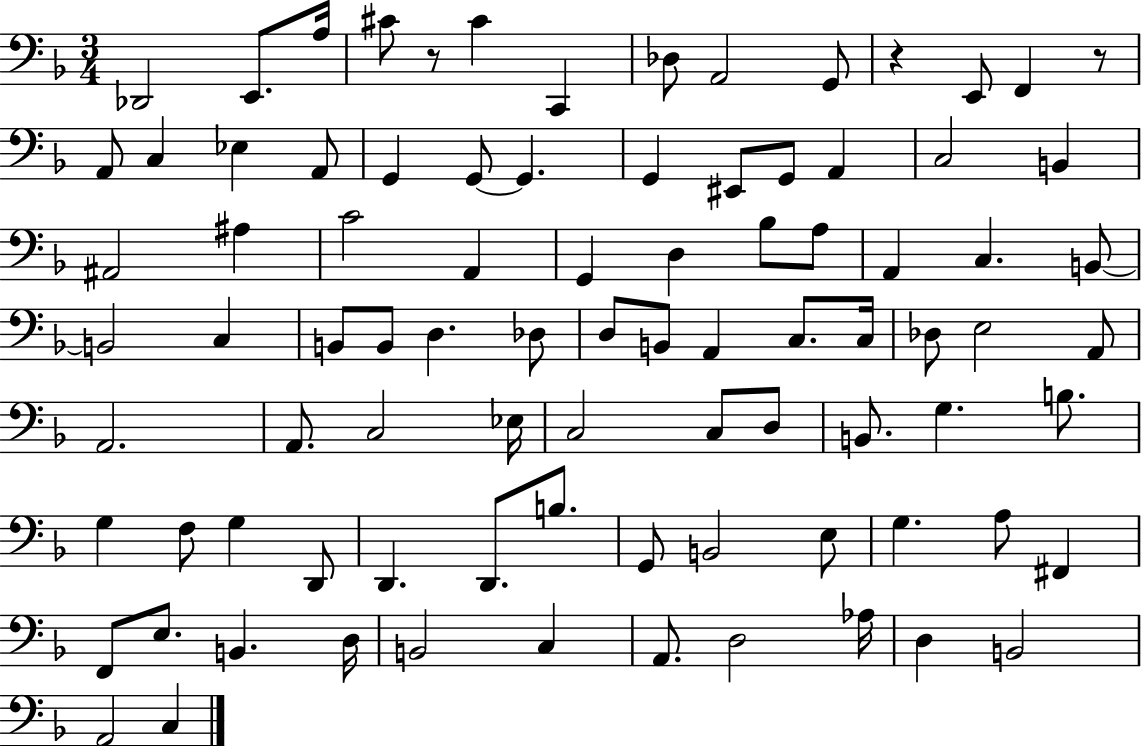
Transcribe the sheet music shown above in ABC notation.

X:1
T:
M:3/4
L:1/8
K:F clef=bass
_D,,4 E,,3/2 A,/2 | ^C z ^C2 =C,,2 | _D, A,,4 G,, | z2 E,, F,,2 z |
A,, C,2 _E,2 A,, | G,,2 G,,- G,,3 | G,,2 ^E,, G,, A,,2 | C,4 =B,,2 |
^A,,4 ^A,2 | C4 A,,2 | G,,2 D,2 B, A, | A,,2 C,3 =B,,- |
=B,,4 C,2 | =B,, =B,, D,3 _D, | D, =B,, A,,2 C,3/2 C,/2 | _D, E,4 A,, |
A,,6 | A,,3/2 C,4 _E,/2 | C,4 C, D, | =B,,3/2 G,3 =B,3/2 |
G,2 F, G,2 D,, | D,,3 D,,3/2 =B,3/2 | G,, =B,,4 E, | G,3 A, ^F,,2 |
F,, E,3/2 =B,,3 D,/2 | =B,,4 C,2 | A,,3/2 D,4 _A,/2 | D,2 =B,,4 |
A,,4 C,2 |]